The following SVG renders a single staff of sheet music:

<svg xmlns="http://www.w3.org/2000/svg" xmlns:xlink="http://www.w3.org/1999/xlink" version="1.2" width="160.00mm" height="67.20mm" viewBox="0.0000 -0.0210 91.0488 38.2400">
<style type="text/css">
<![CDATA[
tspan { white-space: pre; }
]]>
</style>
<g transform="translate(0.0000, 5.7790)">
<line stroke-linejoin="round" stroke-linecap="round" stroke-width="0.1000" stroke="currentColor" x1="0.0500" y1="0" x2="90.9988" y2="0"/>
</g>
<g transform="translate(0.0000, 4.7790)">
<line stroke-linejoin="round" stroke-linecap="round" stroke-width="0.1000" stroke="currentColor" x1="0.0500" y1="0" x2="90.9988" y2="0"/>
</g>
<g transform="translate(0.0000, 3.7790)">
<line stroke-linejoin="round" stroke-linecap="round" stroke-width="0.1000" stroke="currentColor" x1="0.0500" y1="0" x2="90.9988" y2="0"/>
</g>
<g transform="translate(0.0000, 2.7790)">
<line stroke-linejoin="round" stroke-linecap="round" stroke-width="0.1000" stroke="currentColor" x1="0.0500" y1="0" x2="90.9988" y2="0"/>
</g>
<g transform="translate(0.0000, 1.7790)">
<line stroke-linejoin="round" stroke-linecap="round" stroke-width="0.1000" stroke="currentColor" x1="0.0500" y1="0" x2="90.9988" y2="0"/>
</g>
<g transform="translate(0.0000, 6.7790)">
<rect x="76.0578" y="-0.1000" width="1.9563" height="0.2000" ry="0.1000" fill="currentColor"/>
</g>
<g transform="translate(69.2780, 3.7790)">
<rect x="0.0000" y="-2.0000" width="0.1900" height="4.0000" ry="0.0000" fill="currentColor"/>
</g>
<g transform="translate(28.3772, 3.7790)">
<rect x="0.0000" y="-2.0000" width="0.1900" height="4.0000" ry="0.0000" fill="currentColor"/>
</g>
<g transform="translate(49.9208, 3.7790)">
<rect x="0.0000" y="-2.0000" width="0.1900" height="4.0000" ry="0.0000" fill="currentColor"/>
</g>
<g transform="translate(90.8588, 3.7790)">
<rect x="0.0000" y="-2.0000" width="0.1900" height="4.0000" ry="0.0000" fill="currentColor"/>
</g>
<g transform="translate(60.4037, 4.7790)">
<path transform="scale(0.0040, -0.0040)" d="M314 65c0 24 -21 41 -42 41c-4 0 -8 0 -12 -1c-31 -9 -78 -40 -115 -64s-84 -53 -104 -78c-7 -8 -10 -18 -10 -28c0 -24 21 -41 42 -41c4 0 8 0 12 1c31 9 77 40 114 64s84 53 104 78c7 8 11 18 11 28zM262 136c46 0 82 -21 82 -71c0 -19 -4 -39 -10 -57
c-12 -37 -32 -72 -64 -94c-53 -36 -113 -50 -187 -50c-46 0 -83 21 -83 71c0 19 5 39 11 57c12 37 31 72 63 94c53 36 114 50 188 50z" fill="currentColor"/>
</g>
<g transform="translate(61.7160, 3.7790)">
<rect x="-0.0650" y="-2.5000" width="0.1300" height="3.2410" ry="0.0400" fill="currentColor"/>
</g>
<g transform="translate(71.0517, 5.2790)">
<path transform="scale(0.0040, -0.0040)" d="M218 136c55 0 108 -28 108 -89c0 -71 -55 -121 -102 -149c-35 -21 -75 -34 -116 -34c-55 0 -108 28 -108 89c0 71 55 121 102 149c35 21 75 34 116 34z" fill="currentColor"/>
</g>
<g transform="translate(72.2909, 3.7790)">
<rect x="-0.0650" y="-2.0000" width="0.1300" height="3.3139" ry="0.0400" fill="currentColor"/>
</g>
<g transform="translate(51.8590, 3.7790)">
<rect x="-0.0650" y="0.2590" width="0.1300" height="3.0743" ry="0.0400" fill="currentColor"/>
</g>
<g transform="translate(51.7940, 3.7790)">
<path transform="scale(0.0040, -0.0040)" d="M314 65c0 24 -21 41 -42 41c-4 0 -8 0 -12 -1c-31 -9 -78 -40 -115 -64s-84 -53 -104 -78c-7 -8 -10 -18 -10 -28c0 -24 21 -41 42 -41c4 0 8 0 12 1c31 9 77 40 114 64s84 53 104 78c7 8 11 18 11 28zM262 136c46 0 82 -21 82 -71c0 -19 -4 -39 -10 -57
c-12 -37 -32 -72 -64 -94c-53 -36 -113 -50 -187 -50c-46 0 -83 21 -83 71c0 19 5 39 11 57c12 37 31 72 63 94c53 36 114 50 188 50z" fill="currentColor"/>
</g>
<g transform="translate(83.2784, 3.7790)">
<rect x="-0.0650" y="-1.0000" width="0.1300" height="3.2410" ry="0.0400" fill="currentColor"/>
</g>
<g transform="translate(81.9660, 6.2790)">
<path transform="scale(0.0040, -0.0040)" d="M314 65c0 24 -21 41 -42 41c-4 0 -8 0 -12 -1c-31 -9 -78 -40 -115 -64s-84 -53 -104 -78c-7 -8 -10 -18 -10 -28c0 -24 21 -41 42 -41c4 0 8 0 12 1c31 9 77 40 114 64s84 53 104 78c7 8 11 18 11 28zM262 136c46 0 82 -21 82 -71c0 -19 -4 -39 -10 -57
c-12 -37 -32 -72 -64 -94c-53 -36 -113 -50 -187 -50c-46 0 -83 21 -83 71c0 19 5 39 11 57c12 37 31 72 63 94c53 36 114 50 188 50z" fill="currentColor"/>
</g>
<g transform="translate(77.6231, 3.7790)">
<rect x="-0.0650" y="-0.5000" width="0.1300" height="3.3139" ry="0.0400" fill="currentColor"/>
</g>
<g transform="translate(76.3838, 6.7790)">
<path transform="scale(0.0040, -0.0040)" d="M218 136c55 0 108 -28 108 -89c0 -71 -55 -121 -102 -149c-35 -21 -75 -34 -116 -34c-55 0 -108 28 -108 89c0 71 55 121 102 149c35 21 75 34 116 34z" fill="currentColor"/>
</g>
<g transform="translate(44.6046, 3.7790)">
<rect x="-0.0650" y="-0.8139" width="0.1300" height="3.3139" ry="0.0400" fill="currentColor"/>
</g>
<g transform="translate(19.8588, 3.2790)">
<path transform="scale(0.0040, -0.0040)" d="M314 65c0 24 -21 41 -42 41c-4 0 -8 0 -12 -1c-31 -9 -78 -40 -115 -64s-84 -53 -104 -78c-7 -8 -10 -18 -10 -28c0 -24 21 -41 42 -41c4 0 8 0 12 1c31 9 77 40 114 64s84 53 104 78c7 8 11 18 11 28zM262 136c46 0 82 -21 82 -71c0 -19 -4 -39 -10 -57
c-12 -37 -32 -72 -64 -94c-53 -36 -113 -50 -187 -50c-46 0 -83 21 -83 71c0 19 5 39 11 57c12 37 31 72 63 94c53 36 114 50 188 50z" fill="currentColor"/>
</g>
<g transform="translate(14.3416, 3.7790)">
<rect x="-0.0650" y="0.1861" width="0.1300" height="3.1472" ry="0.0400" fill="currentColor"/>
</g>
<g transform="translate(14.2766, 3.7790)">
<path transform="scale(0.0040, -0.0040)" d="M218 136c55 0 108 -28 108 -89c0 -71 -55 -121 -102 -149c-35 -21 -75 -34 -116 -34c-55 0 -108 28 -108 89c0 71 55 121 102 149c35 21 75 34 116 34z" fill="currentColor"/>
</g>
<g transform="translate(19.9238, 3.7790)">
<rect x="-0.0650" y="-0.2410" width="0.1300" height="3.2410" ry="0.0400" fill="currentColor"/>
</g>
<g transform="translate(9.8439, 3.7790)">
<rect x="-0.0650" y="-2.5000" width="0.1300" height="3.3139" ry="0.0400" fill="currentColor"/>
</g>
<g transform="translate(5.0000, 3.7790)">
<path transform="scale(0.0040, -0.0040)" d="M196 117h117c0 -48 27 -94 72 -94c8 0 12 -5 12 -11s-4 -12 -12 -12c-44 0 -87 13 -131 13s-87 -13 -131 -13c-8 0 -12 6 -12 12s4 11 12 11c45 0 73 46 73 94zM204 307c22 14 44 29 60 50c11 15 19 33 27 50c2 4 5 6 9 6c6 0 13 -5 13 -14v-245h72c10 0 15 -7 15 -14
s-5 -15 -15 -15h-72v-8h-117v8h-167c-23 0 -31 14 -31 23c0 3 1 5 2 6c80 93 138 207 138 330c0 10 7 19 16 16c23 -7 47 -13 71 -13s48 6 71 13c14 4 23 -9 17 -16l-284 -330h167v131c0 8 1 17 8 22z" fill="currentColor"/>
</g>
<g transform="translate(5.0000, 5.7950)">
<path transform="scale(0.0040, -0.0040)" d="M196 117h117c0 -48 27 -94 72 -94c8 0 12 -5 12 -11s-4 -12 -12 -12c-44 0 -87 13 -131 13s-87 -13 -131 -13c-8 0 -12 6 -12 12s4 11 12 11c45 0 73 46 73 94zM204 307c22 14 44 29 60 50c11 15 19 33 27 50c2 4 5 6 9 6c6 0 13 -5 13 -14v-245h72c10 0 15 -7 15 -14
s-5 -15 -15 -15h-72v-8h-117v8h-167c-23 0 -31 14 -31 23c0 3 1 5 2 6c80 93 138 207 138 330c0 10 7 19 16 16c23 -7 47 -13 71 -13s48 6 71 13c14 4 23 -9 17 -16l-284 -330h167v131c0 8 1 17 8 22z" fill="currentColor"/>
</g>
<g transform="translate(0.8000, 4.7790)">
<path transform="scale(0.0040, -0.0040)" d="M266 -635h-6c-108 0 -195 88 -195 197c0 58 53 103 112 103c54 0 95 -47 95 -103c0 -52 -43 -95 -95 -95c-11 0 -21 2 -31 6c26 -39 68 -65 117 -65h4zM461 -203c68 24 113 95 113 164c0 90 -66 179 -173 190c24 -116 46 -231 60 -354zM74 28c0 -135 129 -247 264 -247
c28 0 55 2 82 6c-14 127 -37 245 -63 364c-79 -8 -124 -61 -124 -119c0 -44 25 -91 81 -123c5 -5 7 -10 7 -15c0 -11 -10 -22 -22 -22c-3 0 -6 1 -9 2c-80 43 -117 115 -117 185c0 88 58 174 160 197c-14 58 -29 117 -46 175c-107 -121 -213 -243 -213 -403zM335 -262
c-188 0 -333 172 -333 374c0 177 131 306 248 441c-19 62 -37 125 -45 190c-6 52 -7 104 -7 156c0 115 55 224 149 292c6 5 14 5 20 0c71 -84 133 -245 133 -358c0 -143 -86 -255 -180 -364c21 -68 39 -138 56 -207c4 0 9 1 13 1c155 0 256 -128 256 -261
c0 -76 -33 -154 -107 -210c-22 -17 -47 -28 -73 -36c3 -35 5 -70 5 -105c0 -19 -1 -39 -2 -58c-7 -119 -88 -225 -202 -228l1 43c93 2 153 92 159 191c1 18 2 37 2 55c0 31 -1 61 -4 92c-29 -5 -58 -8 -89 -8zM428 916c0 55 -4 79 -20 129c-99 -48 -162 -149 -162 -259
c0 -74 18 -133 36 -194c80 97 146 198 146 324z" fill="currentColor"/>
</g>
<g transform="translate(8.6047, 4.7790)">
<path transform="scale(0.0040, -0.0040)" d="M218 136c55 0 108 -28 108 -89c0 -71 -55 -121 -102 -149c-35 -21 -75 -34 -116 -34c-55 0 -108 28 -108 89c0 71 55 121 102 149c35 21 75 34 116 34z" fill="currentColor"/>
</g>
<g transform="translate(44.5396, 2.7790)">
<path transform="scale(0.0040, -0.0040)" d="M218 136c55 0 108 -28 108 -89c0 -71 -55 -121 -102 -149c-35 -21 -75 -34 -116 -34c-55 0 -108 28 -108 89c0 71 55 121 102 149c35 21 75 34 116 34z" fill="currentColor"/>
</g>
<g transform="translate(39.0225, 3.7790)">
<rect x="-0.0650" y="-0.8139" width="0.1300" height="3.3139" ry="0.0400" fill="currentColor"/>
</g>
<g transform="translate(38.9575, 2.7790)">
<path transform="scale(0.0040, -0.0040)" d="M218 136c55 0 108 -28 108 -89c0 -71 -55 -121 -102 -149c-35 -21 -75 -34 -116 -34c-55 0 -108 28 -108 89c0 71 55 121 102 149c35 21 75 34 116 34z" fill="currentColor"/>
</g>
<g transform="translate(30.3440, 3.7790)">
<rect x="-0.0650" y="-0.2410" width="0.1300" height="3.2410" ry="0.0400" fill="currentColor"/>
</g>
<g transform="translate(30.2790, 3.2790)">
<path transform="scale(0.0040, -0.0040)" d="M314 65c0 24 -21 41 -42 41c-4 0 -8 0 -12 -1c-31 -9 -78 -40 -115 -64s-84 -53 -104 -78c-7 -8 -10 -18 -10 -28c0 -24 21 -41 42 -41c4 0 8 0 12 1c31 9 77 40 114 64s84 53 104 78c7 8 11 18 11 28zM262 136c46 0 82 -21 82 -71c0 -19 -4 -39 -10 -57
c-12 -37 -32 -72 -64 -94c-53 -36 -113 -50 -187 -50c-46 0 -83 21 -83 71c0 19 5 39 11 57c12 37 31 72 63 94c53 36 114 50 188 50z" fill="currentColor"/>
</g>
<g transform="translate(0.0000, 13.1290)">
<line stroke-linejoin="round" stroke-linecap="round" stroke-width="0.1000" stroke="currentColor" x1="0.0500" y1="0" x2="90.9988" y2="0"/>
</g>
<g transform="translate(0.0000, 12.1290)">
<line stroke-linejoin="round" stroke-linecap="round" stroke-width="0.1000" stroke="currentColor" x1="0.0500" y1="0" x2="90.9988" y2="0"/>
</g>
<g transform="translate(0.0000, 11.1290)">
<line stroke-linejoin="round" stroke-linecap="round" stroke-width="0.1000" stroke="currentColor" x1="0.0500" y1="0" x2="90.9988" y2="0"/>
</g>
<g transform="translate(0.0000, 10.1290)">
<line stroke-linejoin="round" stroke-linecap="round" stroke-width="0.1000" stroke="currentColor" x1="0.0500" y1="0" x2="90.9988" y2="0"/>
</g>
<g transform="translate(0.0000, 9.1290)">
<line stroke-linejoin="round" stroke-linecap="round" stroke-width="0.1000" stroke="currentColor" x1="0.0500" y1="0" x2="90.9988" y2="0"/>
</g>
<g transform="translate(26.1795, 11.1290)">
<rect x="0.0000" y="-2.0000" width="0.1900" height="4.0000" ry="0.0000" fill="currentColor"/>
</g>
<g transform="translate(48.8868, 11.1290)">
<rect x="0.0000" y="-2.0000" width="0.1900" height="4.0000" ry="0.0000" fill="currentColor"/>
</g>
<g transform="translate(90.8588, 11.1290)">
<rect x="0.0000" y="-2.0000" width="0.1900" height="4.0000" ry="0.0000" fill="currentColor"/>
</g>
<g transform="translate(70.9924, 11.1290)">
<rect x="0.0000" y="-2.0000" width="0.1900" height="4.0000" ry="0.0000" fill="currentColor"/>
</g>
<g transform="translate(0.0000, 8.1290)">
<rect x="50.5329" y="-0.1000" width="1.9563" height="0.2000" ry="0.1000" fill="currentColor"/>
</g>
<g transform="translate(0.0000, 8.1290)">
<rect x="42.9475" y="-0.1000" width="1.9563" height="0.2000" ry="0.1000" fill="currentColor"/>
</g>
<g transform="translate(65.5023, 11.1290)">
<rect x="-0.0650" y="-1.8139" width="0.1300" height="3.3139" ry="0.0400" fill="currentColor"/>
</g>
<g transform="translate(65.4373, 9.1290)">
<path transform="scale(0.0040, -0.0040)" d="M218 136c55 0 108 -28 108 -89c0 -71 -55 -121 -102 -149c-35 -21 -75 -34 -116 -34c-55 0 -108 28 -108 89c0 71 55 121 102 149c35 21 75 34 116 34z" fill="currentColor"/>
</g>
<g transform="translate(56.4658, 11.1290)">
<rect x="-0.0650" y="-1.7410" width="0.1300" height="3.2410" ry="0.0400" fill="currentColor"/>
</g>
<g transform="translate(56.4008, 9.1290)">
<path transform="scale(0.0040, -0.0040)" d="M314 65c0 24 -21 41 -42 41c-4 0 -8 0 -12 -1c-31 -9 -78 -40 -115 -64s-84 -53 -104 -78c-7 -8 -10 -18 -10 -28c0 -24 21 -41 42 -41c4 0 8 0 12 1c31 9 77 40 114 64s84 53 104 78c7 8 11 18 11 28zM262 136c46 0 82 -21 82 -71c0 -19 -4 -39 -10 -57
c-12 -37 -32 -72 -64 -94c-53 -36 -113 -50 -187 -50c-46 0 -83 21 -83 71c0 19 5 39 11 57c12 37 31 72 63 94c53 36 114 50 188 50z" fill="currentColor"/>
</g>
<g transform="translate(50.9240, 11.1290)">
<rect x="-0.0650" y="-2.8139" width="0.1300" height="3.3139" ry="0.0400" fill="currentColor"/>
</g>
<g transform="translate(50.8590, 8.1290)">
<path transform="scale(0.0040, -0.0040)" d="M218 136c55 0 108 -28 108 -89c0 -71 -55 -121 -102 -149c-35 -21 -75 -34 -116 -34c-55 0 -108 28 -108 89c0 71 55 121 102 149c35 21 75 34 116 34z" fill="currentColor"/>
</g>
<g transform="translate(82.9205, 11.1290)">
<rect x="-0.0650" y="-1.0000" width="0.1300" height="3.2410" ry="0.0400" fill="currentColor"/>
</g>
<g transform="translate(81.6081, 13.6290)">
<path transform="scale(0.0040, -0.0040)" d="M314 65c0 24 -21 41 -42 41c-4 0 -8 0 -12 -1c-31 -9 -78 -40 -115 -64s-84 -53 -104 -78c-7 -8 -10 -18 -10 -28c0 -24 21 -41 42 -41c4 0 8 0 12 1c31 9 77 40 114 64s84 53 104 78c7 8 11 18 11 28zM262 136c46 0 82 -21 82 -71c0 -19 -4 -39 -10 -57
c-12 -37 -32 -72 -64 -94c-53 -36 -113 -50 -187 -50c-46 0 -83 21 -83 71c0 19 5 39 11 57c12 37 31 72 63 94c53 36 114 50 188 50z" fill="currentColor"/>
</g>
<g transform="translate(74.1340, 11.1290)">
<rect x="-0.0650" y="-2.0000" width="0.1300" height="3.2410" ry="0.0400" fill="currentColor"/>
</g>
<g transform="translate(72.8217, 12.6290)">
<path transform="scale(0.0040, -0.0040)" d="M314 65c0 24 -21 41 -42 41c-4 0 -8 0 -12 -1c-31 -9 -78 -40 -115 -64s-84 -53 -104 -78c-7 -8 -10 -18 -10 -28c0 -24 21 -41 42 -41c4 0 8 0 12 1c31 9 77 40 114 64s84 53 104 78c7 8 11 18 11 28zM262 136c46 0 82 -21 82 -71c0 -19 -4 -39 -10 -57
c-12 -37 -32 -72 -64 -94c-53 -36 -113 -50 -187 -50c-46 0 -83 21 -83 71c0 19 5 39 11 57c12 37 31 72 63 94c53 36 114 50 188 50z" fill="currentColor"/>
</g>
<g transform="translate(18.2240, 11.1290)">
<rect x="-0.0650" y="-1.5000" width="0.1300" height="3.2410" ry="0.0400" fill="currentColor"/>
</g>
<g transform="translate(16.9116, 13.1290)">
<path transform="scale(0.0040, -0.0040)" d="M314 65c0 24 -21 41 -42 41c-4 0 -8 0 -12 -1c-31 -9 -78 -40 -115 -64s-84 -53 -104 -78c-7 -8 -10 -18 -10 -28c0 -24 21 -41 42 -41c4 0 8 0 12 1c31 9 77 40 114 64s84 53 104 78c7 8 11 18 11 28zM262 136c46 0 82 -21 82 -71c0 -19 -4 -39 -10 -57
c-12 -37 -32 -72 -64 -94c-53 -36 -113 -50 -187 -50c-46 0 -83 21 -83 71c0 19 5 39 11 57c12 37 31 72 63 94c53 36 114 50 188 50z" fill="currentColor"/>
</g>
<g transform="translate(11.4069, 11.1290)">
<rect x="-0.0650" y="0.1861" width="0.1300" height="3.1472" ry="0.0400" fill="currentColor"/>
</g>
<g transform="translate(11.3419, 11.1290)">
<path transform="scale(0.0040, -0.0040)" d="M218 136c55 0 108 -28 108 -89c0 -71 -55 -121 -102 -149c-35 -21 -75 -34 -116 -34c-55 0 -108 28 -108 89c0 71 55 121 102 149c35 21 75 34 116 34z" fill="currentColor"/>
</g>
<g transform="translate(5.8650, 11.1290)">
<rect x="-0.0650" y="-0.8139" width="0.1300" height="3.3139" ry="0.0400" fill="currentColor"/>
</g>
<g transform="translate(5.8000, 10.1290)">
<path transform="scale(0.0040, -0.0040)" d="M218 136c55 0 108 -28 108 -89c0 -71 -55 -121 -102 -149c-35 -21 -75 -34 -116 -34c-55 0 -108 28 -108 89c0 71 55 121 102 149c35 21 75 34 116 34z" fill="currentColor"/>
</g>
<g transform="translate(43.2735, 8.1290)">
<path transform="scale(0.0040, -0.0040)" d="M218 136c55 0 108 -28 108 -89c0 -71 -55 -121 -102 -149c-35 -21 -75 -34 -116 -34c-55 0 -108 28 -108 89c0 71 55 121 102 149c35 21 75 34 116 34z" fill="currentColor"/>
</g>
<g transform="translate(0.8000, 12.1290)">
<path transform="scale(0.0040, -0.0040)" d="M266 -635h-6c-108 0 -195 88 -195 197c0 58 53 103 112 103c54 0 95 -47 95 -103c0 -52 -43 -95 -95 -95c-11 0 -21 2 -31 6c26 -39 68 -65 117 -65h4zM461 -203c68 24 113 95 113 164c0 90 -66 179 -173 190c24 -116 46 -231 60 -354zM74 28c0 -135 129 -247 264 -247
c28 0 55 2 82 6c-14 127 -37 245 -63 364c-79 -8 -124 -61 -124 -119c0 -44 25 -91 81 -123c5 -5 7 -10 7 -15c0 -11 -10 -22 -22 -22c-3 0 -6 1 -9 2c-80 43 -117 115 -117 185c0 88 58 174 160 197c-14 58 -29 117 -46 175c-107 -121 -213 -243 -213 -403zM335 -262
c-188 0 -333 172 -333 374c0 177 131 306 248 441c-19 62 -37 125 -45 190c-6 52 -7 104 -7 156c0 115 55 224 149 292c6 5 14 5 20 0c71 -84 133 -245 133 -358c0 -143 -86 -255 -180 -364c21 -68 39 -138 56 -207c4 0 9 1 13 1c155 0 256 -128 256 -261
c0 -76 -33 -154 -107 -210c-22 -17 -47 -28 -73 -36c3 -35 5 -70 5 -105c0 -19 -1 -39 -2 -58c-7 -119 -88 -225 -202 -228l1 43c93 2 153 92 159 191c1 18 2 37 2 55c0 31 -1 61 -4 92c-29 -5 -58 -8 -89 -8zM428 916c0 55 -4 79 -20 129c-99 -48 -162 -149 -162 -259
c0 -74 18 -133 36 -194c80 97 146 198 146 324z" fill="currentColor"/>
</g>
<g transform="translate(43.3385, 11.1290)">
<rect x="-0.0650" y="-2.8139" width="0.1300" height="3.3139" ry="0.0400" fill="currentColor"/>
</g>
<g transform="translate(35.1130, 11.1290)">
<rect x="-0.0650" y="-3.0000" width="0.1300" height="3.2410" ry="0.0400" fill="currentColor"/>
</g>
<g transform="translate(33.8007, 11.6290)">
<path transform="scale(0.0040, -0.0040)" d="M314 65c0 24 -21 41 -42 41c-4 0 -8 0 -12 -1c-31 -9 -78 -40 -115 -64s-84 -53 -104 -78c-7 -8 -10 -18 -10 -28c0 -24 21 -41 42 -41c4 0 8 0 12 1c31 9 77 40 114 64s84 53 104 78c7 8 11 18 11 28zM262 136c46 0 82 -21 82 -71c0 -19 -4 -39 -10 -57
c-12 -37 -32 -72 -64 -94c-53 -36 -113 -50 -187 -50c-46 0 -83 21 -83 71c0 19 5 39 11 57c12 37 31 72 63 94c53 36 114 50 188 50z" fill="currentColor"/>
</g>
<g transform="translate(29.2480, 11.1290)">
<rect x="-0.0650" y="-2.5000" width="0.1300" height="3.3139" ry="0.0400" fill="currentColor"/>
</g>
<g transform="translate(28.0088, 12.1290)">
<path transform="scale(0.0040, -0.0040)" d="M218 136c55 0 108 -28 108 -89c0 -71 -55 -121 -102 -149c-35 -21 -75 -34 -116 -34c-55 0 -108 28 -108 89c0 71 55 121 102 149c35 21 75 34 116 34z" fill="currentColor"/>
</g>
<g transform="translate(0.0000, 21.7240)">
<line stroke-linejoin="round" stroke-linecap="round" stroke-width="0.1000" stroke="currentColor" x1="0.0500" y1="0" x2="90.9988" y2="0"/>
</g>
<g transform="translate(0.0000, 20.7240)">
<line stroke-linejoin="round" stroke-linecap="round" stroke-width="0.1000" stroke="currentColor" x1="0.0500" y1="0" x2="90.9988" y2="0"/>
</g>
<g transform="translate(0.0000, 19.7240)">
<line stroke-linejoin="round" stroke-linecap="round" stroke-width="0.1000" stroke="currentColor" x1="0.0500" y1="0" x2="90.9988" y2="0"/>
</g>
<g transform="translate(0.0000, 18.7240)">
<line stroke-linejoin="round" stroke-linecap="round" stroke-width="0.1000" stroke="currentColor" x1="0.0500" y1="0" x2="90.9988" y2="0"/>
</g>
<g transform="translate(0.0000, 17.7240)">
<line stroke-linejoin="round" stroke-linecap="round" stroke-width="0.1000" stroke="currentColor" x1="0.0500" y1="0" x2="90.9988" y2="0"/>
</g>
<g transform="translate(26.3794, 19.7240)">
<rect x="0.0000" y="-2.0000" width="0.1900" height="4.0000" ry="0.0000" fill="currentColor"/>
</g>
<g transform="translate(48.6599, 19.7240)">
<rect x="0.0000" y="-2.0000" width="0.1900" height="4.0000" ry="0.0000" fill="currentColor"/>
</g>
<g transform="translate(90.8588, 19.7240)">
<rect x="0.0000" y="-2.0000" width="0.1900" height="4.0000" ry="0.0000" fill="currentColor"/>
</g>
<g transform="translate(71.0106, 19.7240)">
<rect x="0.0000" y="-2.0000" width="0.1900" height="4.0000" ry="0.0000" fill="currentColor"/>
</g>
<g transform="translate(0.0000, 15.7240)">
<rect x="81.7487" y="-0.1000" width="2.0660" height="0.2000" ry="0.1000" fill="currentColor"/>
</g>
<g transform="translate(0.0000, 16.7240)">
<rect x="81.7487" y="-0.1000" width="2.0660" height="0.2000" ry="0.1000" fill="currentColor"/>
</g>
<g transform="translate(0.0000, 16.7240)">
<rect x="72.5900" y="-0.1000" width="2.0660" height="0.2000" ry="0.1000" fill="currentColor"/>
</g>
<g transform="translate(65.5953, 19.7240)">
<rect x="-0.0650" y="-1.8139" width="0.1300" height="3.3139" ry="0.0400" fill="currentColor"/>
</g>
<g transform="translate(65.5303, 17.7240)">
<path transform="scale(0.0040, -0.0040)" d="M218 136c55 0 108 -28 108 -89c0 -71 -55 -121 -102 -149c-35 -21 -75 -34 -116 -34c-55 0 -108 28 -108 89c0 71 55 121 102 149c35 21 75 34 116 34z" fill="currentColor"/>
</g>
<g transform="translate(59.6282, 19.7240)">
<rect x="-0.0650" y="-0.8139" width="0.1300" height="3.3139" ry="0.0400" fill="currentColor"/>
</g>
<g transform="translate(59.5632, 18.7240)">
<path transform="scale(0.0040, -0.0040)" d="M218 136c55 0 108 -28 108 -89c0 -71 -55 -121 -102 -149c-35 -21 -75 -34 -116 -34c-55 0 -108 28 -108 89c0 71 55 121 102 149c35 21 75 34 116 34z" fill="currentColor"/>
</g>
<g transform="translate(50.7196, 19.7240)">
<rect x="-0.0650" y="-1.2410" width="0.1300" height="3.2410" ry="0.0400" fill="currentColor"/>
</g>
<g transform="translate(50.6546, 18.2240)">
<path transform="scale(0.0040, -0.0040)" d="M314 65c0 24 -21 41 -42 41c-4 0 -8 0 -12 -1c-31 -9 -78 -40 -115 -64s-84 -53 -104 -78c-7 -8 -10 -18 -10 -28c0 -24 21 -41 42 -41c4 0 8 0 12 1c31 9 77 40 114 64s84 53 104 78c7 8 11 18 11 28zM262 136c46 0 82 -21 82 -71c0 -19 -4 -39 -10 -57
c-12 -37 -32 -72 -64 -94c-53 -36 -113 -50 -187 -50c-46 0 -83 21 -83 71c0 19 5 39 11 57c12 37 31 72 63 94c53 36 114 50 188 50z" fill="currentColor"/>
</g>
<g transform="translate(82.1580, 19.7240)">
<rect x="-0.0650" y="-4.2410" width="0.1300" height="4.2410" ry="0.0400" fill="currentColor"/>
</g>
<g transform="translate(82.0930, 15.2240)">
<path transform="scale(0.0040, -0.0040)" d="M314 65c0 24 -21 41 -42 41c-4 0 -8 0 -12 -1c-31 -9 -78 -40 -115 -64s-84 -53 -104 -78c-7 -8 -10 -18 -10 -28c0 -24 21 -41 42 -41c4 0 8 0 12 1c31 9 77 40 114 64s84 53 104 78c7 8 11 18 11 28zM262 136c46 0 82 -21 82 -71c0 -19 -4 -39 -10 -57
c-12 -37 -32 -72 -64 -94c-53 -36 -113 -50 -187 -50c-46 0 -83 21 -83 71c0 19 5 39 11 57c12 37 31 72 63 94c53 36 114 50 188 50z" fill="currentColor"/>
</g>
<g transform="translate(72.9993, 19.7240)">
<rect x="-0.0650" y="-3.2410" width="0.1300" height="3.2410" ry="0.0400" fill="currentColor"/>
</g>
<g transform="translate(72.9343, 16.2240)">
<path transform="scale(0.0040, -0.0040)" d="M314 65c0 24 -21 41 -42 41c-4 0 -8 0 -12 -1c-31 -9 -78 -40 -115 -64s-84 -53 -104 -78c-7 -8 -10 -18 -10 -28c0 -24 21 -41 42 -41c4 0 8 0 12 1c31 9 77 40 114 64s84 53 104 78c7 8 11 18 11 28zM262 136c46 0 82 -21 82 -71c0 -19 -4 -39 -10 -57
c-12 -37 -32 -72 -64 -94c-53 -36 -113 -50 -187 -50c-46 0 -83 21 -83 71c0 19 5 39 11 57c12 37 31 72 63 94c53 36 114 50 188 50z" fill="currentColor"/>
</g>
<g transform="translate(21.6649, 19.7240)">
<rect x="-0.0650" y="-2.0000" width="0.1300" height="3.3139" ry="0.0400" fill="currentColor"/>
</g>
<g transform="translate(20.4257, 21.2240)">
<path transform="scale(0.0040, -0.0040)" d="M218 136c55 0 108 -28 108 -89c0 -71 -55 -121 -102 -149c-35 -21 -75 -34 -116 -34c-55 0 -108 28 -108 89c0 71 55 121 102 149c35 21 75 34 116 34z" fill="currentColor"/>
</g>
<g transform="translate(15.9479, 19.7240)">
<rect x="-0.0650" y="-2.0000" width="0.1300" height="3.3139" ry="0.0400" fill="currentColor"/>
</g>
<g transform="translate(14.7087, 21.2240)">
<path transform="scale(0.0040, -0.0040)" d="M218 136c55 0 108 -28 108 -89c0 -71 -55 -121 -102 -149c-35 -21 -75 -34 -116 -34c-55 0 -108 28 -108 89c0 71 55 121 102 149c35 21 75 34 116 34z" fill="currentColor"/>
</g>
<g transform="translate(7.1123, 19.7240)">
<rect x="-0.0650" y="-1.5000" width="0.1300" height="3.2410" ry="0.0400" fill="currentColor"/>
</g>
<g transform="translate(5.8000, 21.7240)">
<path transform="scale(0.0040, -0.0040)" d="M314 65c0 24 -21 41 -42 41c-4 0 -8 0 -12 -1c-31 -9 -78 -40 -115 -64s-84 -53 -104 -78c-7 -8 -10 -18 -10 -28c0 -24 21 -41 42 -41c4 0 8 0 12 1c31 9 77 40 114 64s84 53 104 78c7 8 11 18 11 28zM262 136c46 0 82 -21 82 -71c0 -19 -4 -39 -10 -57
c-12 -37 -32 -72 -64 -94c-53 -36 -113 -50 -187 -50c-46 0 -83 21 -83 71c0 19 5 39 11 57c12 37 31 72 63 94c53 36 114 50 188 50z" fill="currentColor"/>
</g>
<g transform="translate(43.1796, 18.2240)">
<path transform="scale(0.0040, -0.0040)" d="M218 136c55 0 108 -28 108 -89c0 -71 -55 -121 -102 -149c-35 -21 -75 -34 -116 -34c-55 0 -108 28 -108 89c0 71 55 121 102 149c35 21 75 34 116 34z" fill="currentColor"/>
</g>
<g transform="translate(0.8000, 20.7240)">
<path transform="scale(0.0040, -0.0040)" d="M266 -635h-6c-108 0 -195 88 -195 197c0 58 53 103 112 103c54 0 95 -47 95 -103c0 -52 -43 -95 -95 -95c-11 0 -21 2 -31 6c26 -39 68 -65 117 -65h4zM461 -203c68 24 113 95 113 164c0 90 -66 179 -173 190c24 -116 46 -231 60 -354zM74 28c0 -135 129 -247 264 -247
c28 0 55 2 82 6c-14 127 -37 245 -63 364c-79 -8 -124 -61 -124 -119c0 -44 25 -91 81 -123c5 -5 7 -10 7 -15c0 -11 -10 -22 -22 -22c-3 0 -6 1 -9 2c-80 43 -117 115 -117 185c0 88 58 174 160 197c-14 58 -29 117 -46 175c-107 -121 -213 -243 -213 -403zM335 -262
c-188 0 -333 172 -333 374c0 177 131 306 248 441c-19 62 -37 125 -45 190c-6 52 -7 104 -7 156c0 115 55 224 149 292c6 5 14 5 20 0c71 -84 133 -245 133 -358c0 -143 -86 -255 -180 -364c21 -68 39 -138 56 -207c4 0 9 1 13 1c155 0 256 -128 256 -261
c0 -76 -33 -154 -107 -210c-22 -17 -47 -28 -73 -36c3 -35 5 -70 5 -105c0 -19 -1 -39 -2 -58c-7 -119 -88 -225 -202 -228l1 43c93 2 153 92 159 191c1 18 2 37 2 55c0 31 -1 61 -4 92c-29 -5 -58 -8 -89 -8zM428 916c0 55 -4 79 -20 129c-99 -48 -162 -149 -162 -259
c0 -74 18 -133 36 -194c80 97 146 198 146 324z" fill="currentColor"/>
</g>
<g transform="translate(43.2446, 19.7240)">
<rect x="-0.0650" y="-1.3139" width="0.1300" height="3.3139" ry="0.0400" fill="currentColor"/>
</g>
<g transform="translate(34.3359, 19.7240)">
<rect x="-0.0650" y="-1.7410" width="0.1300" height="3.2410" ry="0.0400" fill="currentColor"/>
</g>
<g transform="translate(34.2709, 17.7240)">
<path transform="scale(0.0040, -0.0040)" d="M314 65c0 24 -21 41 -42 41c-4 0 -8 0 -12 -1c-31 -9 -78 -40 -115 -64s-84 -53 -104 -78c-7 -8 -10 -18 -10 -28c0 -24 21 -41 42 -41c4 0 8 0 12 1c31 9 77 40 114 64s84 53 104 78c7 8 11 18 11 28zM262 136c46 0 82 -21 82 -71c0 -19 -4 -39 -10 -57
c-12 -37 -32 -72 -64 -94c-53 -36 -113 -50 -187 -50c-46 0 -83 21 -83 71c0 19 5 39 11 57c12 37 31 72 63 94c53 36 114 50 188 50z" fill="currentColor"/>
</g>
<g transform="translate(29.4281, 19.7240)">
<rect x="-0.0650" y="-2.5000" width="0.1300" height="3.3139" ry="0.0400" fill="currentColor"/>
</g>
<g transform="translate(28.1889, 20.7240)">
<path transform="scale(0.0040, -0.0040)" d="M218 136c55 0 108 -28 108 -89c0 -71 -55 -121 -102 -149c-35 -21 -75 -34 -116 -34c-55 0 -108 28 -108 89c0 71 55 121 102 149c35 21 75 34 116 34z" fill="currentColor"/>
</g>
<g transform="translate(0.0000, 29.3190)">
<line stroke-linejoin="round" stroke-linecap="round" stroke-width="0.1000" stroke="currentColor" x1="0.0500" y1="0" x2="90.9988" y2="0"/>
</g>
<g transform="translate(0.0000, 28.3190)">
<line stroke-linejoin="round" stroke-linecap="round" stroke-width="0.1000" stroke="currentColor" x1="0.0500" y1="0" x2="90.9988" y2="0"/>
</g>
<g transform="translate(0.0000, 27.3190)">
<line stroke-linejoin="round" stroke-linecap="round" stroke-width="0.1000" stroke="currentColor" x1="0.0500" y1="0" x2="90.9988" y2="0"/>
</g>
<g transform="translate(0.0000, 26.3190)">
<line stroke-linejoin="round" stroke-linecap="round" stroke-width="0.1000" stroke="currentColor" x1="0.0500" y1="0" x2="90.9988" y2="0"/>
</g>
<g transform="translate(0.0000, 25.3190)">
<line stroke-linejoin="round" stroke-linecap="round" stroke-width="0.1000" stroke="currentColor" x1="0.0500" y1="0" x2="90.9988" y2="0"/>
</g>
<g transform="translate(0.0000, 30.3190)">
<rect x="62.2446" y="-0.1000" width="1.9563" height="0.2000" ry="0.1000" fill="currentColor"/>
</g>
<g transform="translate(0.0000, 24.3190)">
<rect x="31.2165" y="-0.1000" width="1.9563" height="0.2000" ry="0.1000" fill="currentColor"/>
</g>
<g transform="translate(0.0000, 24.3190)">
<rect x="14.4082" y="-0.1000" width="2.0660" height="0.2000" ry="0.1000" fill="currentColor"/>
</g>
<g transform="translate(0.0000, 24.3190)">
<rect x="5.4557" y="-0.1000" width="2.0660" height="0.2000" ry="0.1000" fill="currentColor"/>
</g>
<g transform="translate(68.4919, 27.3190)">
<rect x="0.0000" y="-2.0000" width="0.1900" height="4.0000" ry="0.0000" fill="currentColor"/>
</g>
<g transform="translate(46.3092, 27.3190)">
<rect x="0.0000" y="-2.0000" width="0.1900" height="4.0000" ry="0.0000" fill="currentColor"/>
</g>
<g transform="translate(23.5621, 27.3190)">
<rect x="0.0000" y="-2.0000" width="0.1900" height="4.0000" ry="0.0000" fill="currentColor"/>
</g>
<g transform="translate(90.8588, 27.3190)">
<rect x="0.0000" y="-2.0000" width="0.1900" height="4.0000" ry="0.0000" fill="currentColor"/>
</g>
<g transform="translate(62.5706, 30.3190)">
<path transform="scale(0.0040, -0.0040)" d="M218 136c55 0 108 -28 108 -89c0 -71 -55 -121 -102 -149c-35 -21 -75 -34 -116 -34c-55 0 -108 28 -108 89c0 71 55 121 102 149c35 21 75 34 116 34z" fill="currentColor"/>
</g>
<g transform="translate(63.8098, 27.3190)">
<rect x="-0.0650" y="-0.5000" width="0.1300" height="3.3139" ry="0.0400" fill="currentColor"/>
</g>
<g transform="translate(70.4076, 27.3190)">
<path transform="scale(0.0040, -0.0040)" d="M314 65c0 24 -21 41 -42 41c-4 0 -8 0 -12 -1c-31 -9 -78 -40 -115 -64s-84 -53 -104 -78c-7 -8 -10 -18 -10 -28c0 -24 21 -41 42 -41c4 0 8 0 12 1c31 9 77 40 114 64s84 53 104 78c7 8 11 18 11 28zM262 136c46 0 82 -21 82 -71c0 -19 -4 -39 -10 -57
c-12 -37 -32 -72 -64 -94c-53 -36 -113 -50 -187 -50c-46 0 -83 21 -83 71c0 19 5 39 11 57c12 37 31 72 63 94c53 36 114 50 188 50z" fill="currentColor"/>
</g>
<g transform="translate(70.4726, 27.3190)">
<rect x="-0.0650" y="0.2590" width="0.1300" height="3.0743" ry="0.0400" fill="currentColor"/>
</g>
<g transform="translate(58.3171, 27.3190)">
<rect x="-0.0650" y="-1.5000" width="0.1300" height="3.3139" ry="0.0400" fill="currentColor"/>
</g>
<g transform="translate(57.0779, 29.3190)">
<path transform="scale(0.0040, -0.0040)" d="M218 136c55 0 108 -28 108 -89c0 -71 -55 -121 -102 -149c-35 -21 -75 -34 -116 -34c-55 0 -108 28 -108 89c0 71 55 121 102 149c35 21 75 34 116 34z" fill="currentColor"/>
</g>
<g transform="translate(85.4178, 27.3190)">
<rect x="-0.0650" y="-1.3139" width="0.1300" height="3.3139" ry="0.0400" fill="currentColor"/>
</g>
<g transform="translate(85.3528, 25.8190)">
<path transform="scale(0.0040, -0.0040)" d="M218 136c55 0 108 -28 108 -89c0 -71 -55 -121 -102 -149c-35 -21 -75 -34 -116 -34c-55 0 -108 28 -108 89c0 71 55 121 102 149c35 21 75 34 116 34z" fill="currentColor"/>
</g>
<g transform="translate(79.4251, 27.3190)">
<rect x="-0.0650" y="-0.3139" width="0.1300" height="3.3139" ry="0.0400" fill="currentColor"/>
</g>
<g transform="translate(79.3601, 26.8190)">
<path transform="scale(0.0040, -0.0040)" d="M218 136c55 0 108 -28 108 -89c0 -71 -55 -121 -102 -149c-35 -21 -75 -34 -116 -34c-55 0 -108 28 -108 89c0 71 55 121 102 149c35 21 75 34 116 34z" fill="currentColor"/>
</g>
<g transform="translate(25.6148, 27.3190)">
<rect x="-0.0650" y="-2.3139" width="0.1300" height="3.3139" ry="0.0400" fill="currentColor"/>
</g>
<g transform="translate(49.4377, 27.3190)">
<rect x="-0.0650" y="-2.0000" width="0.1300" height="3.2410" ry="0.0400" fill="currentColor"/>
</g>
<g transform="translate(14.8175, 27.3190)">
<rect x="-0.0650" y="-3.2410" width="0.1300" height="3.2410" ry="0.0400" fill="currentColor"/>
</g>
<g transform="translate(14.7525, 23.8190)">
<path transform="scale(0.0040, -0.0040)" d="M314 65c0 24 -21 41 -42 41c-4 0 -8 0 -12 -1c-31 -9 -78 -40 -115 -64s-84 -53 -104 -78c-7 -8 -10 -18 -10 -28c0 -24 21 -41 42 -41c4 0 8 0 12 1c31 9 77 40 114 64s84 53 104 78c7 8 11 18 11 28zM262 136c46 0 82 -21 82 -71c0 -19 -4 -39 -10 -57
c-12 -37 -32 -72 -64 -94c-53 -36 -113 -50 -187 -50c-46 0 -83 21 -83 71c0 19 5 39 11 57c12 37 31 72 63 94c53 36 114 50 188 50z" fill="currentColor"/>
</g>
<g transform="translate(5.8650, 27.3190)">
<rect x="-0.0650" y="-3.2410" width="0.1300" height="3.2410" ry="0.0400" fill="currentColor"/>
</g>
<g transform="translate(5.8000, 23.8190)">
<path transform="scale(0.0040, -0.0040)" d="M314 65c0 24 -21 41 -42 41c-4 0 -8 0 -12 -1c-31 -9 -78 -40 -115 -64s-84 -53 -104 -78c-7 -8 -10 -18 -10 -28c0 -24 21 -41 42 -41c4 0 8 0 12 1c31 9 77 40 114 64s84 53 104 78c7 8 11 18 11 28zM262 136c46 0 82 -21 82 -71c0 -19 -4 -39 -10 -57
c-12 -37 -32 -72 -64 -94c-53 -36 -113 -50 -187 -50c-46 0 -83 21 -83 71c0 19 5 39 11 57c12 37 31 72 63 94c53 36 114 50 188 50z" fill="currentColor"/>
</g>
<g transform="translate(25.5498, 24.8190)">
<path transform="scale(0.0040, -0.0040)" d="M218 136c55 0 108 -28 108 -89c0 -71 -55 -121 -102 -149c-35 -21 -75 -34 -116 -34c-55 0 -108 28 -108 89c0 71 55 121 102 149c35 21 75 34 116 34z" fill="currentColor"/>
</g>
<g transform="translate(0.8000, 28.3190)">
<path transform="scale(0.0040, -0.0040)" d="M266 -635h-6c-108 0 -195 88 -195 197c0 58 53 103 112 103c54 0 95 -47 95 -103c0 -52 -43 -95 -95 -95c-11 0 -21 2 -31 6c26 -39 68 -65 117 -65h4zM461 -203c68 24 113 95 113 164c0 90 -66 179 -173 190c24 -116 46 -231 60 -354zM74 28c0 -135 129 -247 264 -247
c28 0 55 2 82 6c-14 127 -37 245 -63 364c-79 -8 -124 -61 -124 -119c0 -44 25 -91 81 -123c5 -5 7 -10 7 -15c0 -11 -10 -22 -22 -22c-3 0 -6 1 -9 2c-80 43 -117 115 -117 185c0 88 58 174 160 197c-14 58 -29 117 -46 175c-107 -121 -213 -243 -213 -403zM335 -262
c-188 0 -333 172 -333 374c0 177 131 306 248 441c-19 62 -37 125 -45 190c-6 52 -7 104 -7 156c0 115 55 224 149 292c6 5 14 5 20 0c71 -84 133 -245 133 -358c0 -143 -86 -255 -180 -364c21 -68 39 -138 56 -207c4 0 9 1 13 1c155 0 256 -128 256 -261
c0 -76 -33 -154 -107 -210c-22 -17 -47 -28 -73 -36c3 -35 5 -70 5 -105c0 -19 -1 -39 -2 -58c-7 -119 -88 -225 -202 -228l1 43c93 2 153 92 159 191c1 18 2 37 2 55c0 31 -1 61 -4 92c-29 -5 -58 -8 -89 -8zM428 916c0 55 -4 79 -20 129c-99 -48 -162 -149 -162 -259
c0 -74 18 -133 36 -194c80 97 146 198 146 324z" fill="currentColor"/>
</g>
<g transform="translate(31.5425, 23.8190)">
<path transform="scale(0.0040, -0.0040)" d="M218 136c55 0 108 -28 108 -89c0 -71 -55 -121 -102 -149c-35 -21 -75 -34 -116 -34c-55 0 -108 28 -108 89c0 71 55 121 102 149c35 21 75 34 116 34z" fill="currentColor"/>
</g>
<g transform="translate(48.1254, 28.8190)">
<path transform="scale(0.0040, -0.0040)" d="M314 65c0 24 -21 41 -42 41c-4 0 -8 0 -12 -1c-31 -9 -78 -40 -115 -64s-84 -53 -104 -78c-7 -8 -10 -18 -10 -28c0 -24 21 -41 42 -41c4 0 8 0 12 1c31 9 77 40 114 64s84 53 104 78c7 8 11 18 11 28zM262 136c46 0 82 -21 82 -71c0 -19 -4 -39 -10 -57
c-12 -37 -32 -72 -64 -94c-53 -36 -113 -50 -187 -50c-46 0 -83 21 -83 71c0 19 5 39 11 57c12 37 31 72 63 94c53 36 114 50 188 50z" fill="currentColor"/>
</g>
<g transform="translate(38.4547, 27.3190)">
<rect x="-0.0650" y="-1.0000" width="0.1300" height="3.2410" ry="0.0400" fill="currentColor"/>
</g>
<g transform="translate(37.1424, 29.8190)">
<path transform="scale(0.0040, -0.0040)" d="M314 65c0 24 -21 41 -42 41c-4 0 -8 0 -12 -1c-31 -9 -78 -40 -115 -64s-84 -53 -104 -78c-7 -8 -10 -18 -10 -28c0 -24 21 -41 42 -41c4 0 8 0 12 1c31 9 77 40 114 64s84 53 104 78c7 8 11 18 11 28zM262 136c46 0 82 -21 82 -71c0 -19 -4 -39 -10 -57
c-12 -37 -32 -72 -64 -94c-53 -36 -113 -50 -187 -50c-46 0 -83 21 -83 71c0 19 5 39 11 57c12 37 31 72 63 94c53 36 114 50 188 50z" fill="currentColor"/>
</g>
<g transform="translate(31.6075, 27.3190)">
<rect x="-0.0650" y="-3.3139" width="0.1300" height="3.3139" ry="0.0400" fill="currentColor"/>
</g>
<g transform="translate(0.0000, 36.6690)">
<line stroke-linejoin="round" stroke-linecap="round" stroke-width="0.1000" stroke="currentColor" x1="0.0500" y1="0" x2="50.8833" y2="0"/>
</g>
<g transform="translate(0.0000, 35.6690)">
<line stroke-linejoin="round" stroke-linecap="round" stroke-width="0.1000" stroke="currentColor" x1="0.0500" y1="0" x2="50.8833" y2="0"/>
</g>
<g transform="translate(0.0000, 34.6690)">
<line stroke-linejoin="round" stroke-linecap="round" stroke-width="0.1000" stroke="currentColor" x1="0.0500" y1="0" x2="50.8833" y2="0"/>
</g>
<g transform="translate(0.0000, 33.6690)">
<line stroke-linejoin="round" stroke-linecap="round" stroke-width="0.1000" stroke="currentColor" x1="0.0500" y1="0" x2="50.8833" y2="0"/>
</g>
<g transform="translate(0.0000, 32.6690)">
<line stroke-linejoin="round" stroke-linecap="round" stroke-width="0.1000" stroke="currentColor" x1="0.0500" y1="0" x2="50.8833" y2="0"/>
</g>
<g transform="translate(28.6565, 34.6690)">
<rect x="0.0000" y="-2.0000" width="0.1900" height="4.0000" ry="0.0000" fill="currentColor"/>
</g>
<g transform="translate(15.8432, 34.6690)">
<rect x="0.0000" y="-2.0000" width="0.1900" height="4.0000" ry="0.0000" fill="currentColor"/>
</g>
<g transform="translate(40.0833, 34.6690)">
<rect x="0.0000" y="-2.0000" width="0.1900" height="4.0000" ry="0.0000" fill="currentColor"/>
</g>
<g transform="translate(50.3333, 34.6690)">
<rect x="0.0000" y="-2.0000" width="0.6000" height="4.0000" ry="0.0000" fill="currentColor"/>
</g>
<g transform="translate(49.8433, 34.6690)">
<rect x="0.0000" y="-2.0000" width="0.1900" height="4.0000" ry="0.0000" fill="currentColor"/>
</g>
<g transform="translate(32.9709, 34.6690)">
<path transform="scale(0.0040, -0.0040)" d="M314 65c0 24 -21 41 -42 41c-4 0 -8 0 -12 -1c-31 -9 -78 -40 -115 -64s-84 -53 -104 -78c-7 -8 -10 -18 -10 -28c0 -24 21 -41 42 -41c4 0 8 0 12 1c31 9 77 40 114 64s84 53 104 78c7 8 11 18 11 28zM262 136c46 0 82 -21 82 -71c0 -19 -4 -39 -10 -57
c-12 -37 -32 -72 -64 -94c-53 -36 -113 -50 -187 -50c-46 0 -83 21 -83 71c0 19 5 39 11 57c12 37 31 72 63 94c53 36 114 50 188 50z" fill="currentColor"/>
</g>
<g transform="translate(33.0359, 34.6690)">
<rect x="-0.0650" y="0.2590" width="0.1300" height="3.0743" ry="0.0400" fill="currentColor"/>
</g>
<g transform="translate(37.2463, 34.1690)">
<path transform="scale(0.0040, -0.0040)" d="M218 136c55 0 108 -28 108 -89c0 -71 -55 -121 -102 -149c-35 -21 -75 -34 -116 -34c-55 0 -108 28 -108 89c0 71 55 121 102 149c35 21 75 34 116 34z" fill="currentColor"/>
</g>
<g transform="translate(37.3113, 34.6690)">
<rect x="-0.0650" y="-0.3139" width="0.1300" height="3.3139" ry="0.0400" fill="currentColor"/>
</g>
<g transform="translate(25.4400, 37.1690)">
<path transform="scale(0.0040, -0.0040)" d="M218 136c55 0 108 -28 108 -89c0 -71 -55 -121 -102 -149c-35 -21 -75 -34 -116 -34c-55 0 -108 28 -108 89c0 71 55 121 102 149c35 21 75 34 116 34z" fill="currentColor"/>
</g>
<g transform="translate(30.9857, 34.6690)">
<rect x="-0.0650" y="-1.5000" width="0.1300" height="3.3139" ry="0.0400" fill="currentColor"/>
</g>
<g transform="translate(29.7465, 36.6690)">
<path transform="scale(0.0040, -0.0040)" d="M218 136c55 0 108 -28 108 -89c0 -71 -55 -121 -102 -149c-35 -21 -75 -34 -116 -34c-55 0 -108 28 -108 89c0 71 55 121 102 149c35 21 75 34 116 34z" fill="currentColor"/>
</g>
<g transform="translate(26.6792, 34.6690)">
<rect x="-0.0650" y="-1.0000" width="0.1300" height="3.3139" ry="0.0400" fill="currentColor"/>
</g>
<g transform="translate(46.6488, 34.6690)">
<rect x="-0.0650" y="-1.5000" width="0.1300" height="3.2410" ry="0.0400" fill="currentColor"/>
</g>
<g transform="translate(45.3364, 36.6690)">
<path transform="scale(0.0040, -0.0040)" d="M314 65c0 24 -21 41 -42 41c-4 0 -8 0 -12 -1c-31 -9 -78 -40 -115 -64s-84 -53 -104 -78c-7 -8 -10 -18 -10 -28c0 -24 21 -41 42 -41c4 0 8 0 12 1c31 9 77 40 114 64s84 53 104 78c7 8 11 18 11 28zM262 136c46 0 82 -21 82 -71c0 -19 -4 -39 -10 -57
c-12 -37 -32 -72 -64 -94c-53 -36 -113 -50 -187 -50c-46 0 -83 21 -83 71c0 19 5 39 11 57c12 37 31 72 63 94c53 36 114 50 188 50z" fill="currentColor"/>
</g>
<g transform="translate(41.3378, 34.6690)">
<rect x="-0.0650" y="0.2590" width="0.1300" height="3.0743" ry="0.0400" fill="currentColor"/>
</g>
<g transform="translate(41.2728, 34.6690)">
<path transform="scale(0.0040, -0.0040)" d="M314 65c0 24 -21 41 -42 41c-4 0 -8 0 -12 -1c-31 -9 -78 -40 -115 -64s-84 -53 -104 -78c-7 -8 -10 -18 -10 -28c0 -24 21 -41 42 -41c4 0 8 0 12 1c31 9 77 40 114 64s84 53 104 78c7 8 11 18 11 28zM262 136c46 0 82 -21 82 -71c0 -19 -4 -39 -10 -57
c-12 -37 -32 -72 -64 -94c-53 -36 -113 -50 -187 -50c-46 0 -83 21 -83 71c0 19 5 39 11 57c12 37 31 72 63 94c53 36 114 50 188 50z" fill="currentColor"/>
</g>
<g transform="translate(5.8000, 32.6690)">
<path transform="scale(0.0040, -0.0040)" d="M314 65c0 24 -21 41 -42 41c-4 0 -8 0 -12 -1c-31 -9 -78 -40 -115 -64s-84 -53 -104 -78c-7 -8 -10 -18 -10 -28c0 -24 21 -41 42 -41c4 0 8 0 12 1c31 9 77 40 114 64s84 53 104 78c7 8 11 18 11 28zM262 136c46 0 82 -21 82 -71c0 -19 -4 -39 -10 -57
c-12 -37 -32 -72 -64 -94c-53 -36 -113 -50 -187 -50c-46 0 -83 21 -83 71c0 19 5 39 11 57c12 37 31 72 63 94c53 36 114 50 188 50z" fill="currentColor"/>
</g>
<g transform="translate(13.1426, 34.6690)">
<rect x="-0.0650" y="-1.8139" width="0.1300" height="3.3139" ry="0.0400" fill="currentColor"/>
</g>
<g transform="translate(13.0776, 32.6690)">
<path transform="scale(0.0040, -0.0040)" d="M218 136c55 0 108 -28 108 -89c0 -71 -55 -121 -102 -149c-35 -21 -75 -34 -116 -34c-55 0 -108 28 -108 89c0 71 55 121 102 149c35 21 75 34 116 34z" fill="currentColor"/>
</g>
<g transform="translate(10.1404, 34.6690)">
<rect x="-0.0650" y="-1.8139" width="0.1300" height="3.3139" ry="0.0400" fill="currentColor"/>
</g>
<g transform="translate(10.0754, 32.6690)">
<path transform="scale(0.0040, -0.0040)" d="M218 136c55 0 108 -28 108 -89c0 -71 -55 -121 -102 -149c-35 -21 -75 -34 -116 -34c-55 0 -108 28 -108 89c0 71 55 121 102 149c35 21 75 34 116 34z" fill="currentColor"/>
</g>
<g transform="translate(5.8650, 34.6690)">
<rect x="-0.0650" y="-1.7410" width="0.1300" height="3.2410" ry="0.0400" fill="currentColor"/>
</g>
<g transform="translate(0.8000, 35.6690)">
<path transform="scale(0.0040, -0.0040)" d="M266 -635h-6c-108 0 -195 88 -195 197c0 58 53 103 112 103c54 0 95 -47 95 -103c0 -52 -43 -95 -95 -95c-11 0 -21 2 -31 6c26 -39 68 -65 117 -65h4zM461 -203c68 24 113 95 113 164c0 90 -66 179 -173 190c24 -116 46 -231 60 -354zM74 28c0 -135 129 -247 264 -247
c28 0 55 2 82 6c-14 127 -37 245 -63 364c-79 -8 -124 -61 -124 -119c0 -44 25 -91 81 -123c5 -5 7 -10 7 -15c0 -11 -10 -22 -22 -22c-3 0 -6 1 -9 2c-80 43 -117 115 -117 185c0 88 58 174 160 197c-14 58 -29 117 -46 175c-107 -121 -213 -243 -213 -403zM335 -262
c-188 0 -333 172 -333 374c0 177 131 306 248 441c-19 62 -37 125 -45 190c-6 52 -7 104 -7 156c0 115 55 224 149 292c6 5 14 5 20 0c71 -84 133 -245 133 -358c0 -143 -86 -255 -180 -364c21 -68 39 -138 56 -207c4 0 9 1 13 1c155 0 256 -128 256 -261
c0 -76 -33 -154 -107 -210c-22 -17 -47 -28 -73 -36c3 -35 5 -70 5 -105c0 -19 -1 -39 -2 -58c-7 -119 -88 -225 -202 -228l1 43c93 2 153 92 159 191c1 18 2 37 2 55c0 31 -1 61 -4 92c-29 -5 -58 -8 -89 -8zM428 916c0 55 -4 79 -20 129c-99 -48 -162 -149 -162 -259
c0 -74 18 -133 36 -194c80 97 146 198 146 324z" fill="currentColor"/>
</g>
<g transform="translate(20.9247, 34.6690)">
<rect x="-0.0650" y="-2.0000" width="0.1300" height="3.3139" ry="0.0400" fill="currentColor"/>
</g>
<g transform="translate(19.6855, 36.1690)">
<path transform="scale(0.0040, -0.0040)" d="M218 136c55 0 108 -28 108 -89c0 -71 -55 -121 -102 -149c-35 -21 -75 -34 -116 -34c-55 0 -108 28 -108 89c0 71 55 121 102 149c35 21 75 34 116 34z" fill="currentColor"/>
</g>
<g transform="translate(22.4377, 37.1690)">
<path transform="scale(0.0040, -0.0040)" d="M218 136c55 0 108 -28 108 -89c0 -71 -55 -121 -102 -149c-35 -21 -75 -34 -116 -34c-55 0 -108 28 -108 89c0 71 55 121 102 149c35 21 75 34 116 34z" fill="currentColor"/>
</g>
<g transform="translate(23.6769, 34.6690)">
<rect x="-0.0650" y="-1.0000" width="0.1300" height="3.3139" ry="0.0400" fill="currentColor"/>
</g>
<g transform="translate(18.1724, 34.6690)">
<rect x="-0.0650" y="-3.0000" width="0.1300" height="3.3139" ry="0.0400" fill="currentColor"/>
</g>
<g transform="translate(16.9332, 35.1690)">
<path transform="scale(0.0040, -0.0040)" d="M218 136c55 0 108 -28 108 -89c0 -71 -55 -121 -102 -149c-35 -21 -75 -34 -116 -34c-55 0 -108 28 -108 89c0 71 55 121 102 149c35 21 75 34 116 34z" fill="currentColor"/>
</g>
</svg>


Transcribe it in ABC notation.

X:1
T:
M:4/4
L:1/8
K:C
G2 B2 c4 | c4 d2 d2 | B4 G4 | F2 C2 D4 |
d2 B2 E4 | G2 A4 a2 | a2 f4 f2 | F4 D4 |
E4 F2 F2 | G2 f4 e2 | e4 d2 f2 | b4 d'4 |
b4 b4 | g2 b2 D4 | F4 E2 C2 | B4 c2 e2 |
f4 f2 f2 | A2 F2 D2 D2 | E2 B4 c2 | B4 E4 |]